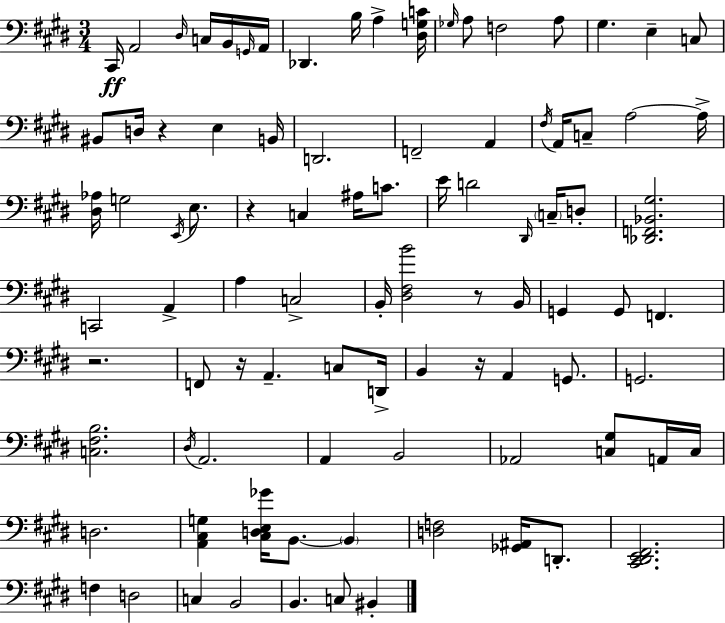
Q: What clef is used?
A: bass